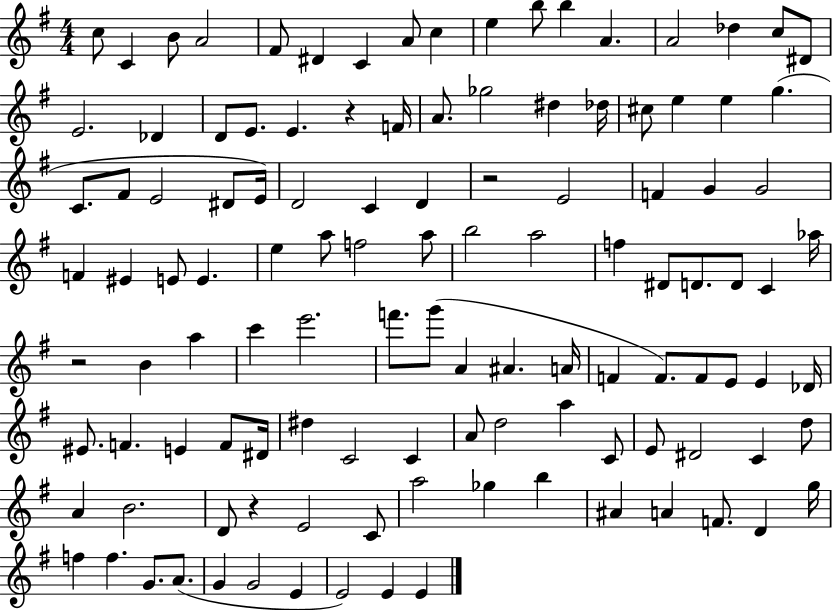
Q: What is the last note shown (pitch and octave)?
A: E4